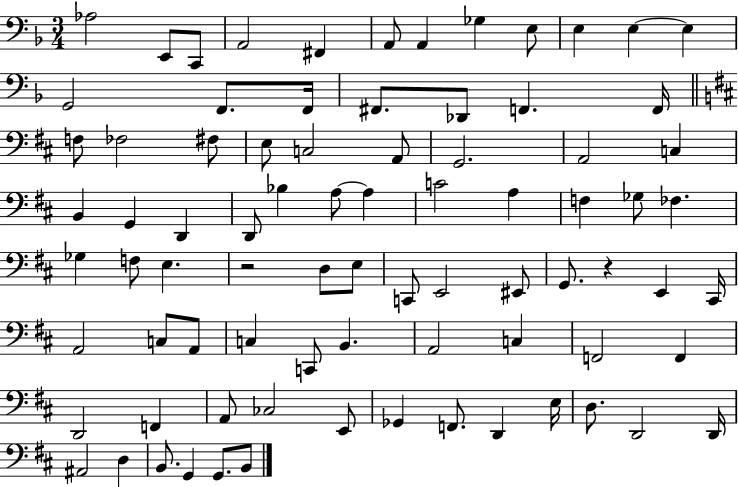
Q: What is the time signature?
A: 3/4